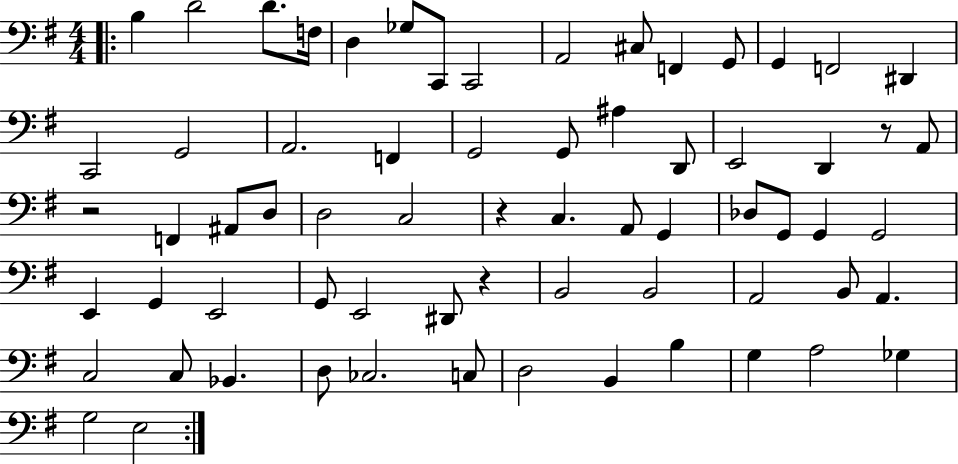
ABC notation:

X:1
T:
M:4/4
L:1/8
K:G clef=bass
|: B,2 D4 D3/2 =F,/2 | D,2 _G, C,, C,,4 | A,,4 ^C, =F,,2 G,, | G,,2 =F,,4 ^D,,2 |
C,,4 G,,4 | A,,6 =F,,2 | G,,4 G,, ^A,2 D,, | E,,4 D,,2 z A,, |
z4 =F,,2 ^A,, D, | D,4 C,4 | z2 C,3 A,, G,,2 | _D, G,, G,,2 G,,4 |
E,,2 G,,2 E,,4 | G,, E,,4 ^D,, z2 | B,,4 B,,4 | A,,4 B,, A,,3 |
C,4 C, _B,,3 | D, _C,6 =C, | D,4 B,,2 B,2 | G,2 A,4 _G,2 |
G,4 E,4 :|